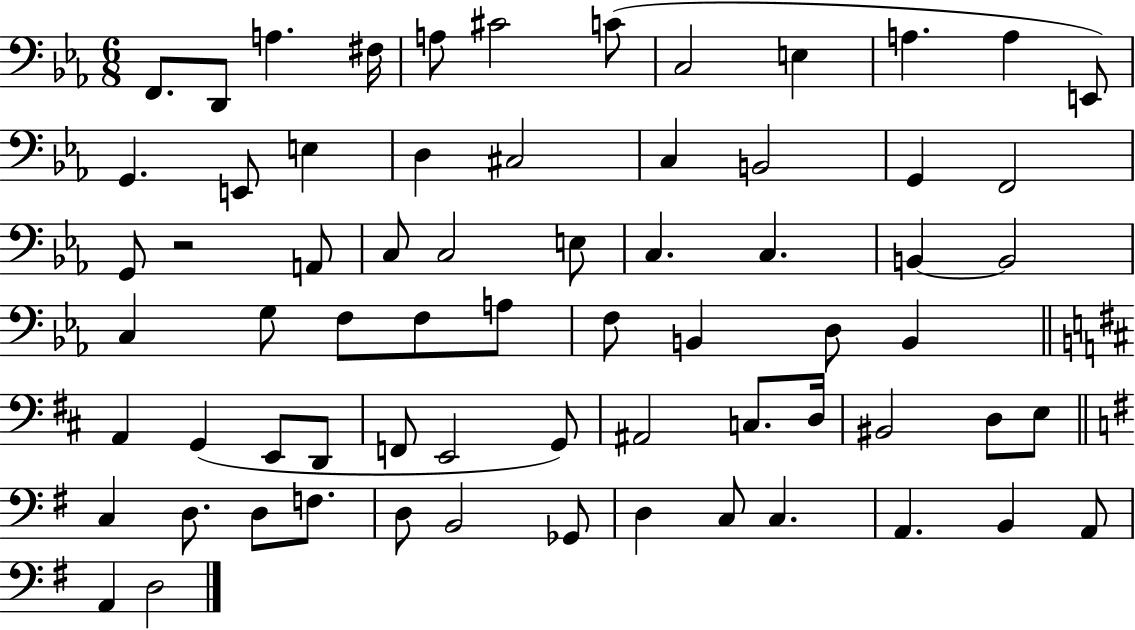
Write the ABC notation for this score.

X:1
T:
M:6/8
L:1/8
K:Eb clef=bass
F,,3/2 D,, =A,3 ^F,/2 | =A, ^C4 (=C | C,4 =E,2 | =A,3 =A,2 =E,,) |
G,,3 =E,, =E,2 | D,2 ^C,4 | C,2 =B,,4 | G,,2 F,,4 |
G,, z4 =A,, | C, C,4 =E, | C,3 C,3 | =B,,2- =B,,4 |
C,2 G, F, F, =A, | F, =B,,2 D, =B,,2 ||
K:D clef=bass
A,,2 (G,,2 E,, D,, | =F,, E,,4 G,,) | ^A,,4 =C,3/2 D,/2 | ^B,,4 D, E, ||
K:Em clef=bass
C,2 D,3/2 D, =F,3/2 | D, B,,4 _G,, | D,2 C, C,3 | A,,3 B,,2 A,, |
A,,2 D,4 |]